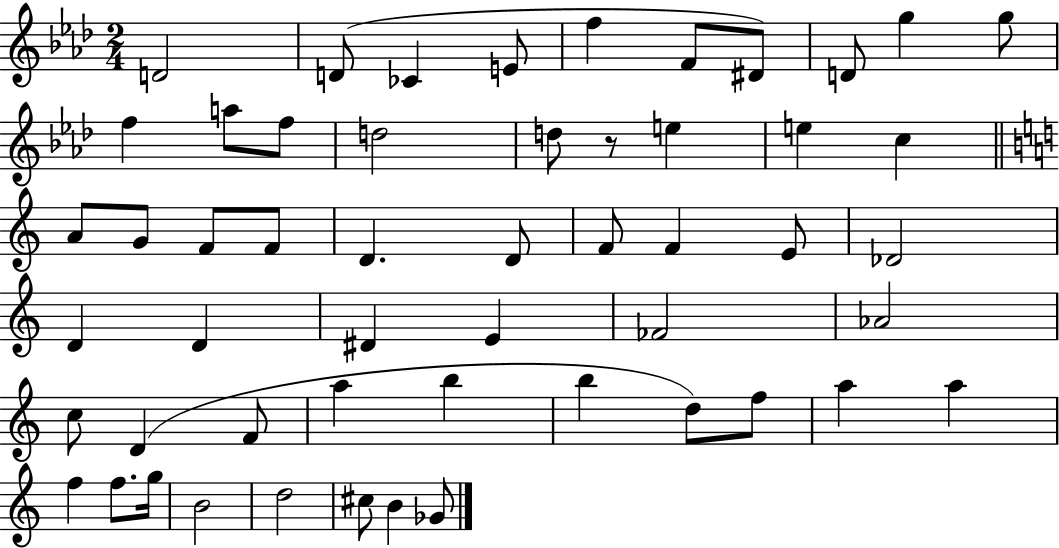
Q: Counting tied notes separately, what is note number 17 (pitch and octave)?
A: E5